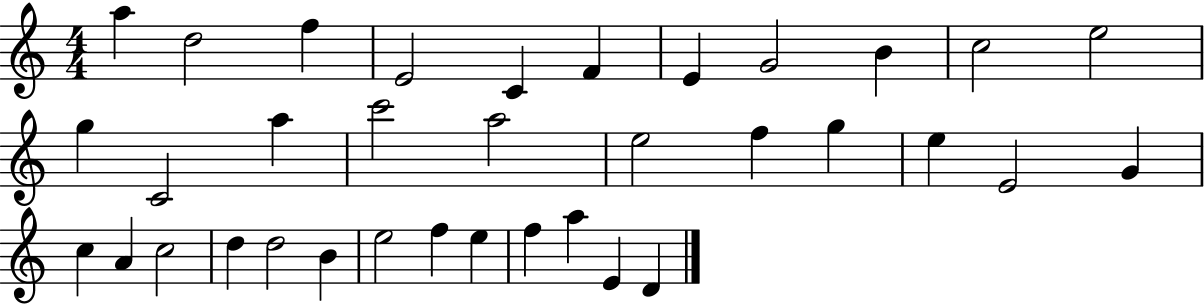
X:1
T:
M:4/4
L:1/8
K:C
a2 d4 f2 | E4 C2 F2 | E2 G4 B2 | c4 e4 |
g2 C4 a2 | c'4 a4 | e4 f2 g2 | e2 E4 G2 |
c2 A2 c4 | d2 d4 B2 | e4 f2 e2 | f2 a2 E2 D2 |]